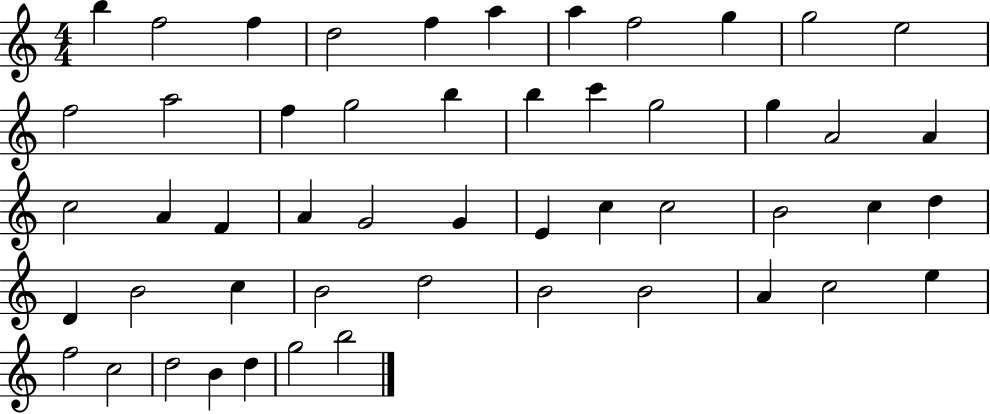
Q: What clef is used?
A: treble